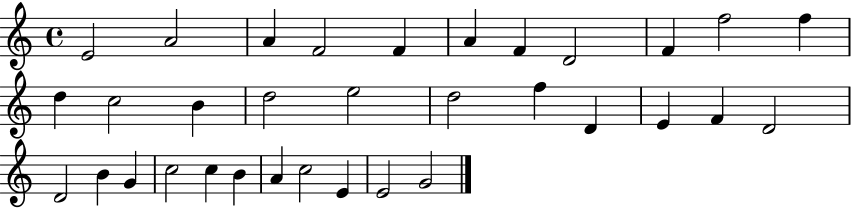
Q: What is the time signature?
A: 4/4